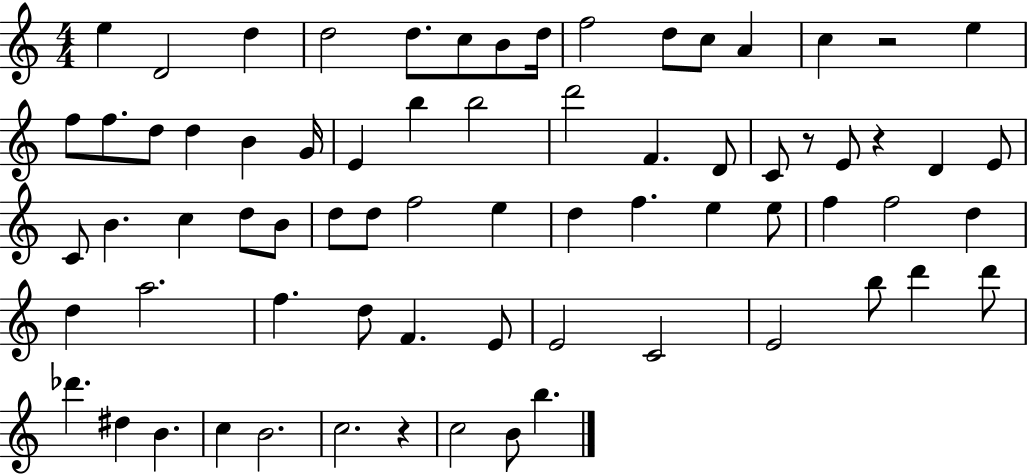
{
  \clef treble
  \numericTimeSignature
  \time 4/4
  \key c \major
  e''4 d'2 d''4 | d''2 d''8. c''8 b'8 d''16 | f''2 d''8 c''8 a'4 | c''4 r2 e''4 | \break f''8 f''8. d''8 d''4 b'4 g'16 | e'4 b''4 b''2 | d'''2 f'4. d'8 | c'8 r8 e'8 r4 d'4 e'8 | \break c'8 b'4. c''4 d''8 b'8 | d''8 d''8 f''2 e''4 | d''4 f''4. e''4 e''8 | f''4 f''2 d''4 | \break d''4 a''2. | f''4. d''8 f'4. e'8 | e'2 c'2 | e'2 b''8 d'''4 d'''8 | \break des'''4. dis''4 b'4. | c''4 b'2. | c''2. r4 | c''2 b'8 b''4. | \break \bar "|."
}